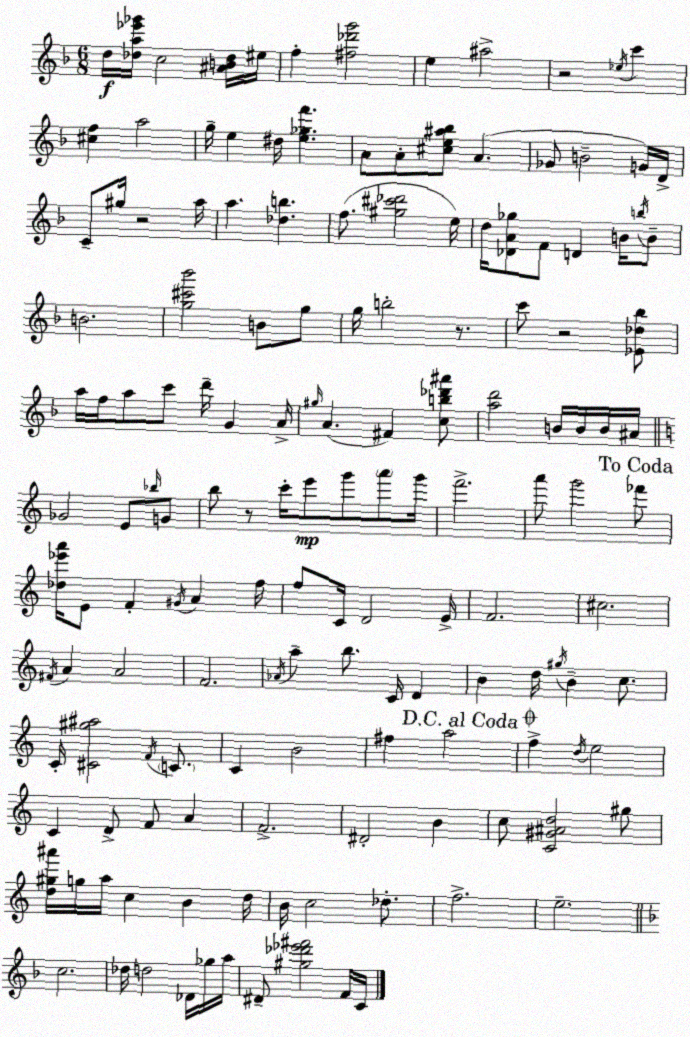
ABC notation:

X:1
T:
M:6/8
L:1/8
K:Dm
!f!d/2 [_da_e'_g']/2 c4 [^A=B_d]/2 ^e/2 | .f2 [^f_d'g']4 | e2 !accent!^a4 | z4 {/_e/2} c'2 |
[^cf]2 a4 | !tenuto!g/2 e2 ^d/2 [e_gf']3 | A .A [^ce^ab] (=A3 | _G !tenuto!=B4 =G/2) !accent!D/2 |
!tenuto!C ^g/2 z4 a/2 | a3 [_d=b]3 | (f3/2 [^g^c'_d']4 e/2) | d/2 [_DA_g] F =D2 =B/2 {/=b/2} !tenuto!=B |
=B6 | [g^c'b']4 =B g | g/2 .=b4 z3/2 | c' z4 [_E_db] |
a/2 f/2 a c' !tenuto!d'/2 G2 !accent!A/2 | {^g/2} (A3 ^F2) [c=b_d'^a'] | [ad']4 =B/2 =B/2 =B/2 ^A/2 ||
K:C
_G4 E {_b/2} =G | b z .c'/2 !mp!e' g' a' g'/2 | !accent!f'6 | a' g'4 _f' "^To Coda"|
[_d_e'a']/2 =E .F2 {/^G/2} A2 f/2 | f C/2 D4 !accent!E/2 | F6 | ^c6 |
{/^F/2} A2 A4 | F6 | {/_A/2} !tenuto!=a2 b3/2 C/2 D2 | B2 d/2 {/^g/2} !tenuto!B2 c3/2 |
.C/2 [^C^g^a]4 {/F/2} =C3/2 | C2 B4 | ^f2 a4 "^D.C. al Coda"| !coda!!accent!f2 {/d/2} e4 |
C2 !accent!D F A2 | !accent!F6 | .^D4 B2 | c [C^G^Ad]4 ^g |
[d^g^a']/2 =g/2 =a/2 c2 B2 d/2 | B/2 c4 ._d3/2 | !accent!f6 | !tenuto!e6 ||
K:Dm
c6 | _d/2 =d4 _D/2 _g/2 a/2 | !tenuto!^D [^g_d'_e'^f']4 =F/2 C/2 |]